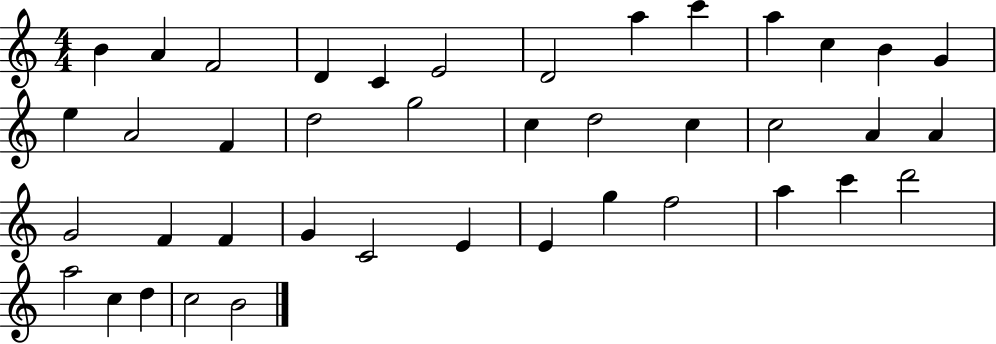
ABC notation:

X:1
T:
M:4/4
L:1/8
K:C
B2 A2 F4 | D2 C2 E4 | D4 a2 c'2 | a2 c2 B2 G2 |
e2 A4 F2 | d4 g4 | c2 d4 c2 | c4 A2 A2 |
G4 F2 F2 | G2 C4 E2 | E2 g2 f4 | a2 c'2 d'4 |
a4 c2 d2 | c4 B4 |]